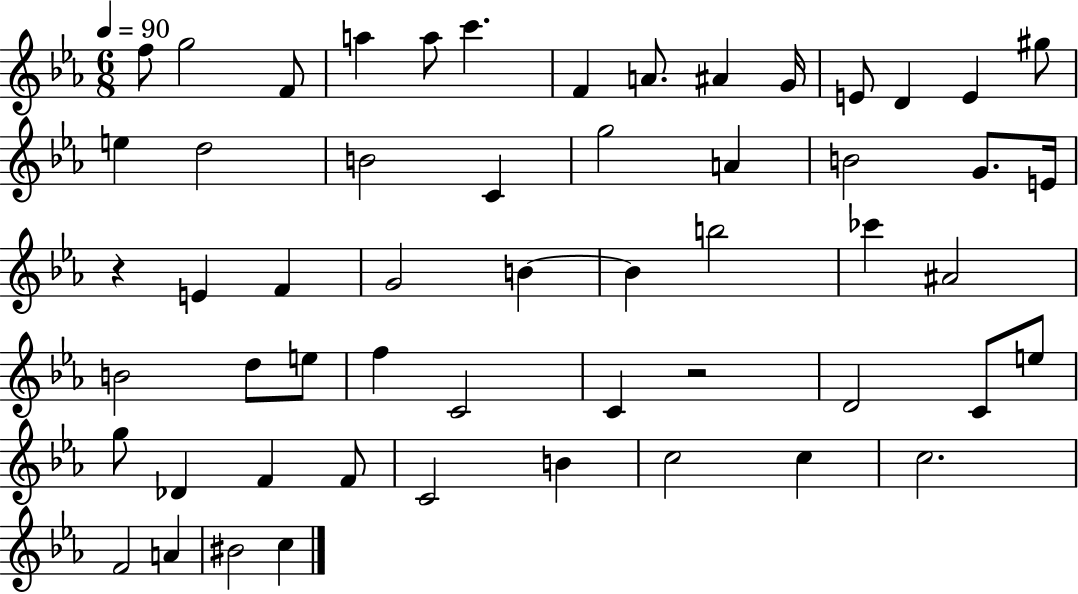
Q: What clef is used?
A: treble